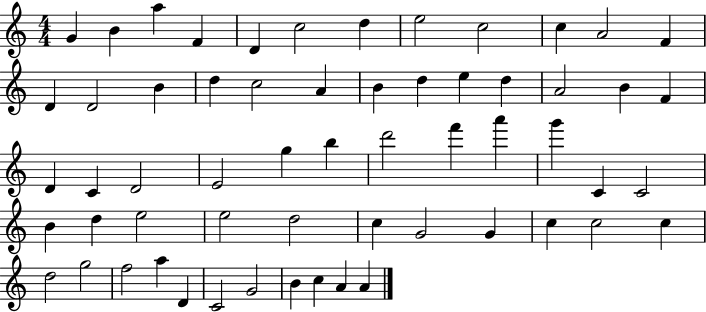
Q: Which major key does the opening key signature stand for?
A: C major